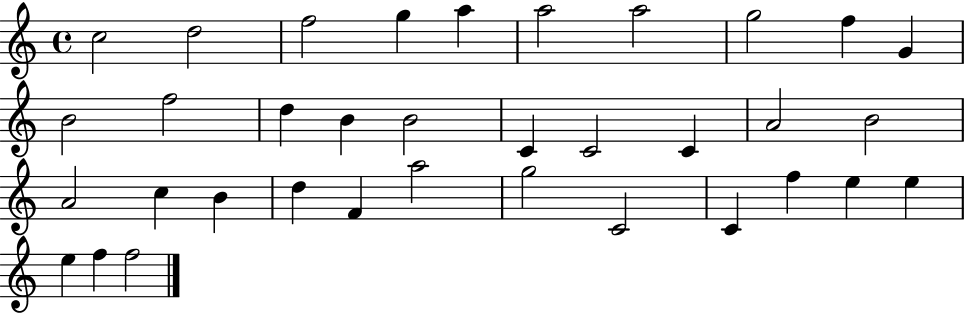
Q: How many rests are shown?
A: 0